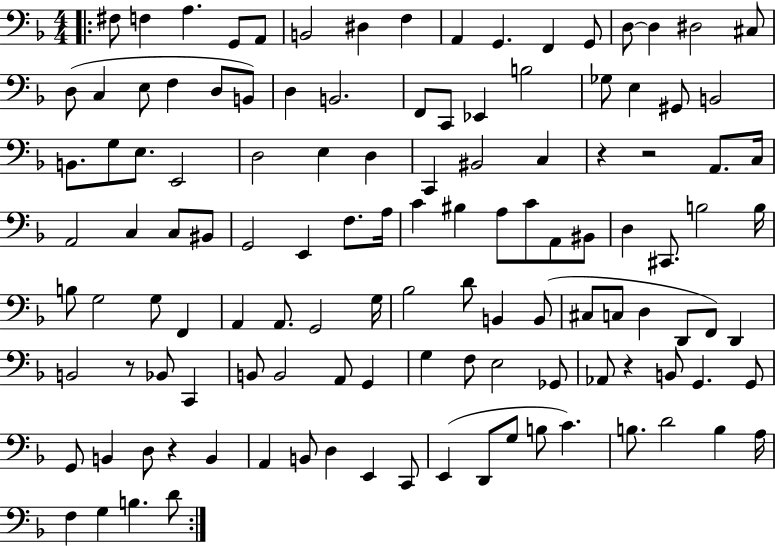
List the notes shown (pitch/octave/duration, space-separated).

F#3/e F3/q A3/q. G2/e A2/e B2/h D#3/q F3/q A2/q G2/q. F2/q G2/e D3/e D3/q D#3/h C#3/e D3/e C3/q E3/e F3/q D3/e B2/e D3/q B2/h. F2/e C2/e Eb2/q B3/h Gb3/e E3/q G#2/e B2/h B2/e. G3/e E3/e. E2/h D3/h E3/q D3/q C2/q B#2/h C3/q R/q R/h A2/e. C3/s A2/h C3/q C3/e B#2/e G2/h E2/q F3/e. A3/s C4/q B#3/q A3/e C4/e A2/e B#2/e D3/q C#2/e. B3/h B3/s B3/e G3/h G3/e F2/q A2/q A2/e. G2/h G3/s Bb3/h D4/e B2/q B2/e C#3/e C3/e D3/q D2/e F2/e D2/q B2/h R/e Bb2/e C2/q B2/e B2/h A2/e G2/q G3/q F3/e E3/h Gb2/e Ab2/e R/q B2/e G2/q. G2/e G2/e B2/q D3/e R/q B2/q A2/q B2/e D3/q E2/q C2/e E2/q D2/e G3/e B3/e C4/q. B3/e. D4/h B3/q A3/s F3/q G3/q B3/q. D4/e